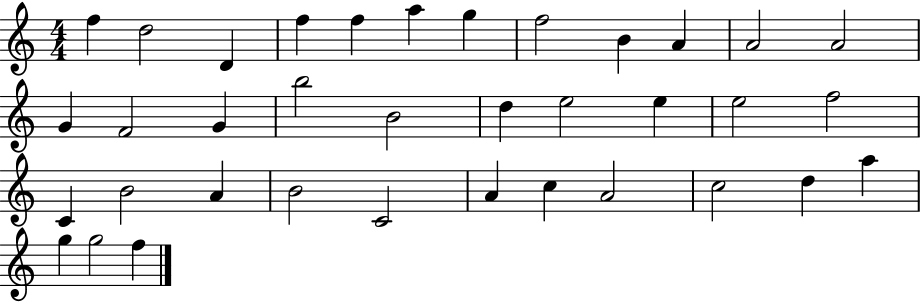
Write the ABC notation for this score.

X:1
T:
M:4/4
L:1/8
K:C
f2 d4 D2 | f2 f2 a2 g2 | f4 B2 A2 | A4 A4 |
G2 F4 G2 | b4 B4 | d2 e4 e2 | e4 f4 |
C2 B4 A2 | B4 C4 | A2 c2 A4 | c4 d2 a2 |
g2 g4 f2 |]